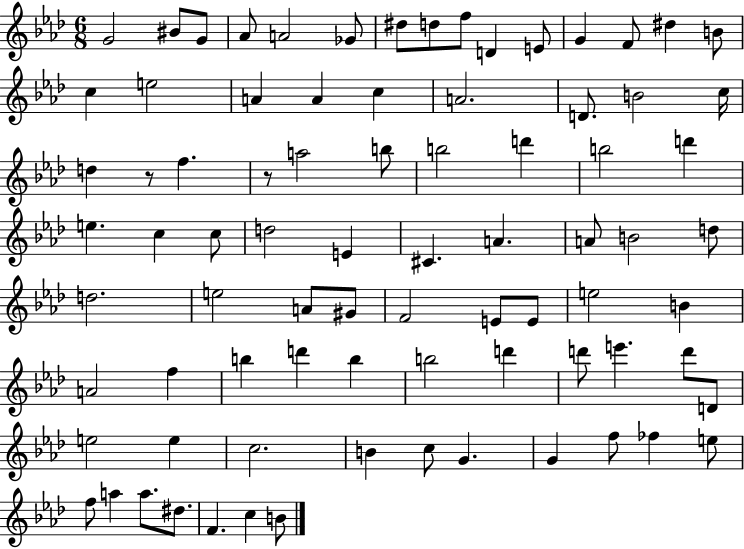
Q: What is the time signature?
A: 6/8